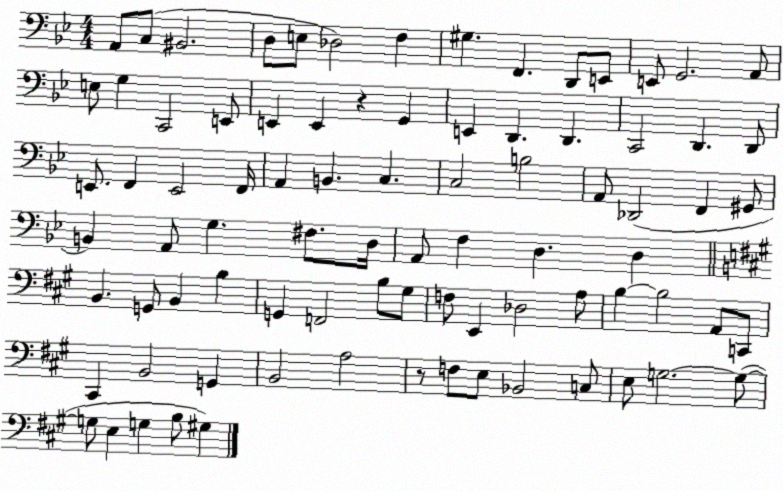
X:1
T:
M:4/4
L:1/8
K:Bb clef=bass
A,, (C, ^B,,6 | D, =E, _D,4) F,2 | ^G,3 F,,3 D,, =E,, | =E,, G,,6 A,, |
=E, G,2 C,,4 =E,, | =E,,2 =E,,2 z2 G,,2 | =E,,2 D,,3 D,,3 | C,,4 D,,3 D,, |
=E,,3/2 F,,2 =E,,4 F,,/2 | A,,2 =B,,3 C,3 | C,4 =B,4 | A,, (_D,,4 F,,2 ^G,, |
=B,,2) A,, G,3 ^F,3/2 D,/2 | A,, F,2 D,3 D,2 ||
K:A clef=bass
B,,3 =G,, B,,2 B,2 | =G,,2 =F,,4 B, ^G, | =F, E,,2 _D,4 A, | B,2- B,4 A,, =C,, |
C,,2 B,,4 =G,,2 | B,,4 A,4 | z =F, E, _B,,4 =C, | E, =G,6- (=G,- |
=G, E,2 =G,2 B, ^G,2) |]